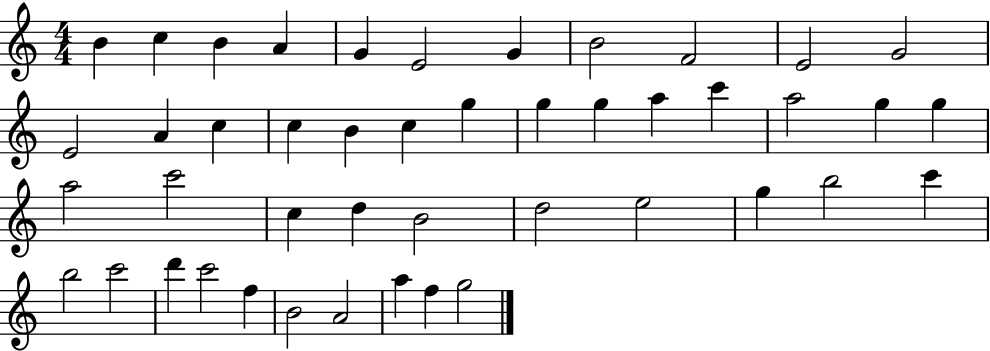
B4/q C5/q B4/q A4/q G4/q E4/h G4/q B4/h F4/h E4/h G4/h E4/h A4/q C5/q C5/q B4/q C5/q G5/q G5/q G5/q A5/q C6/q A5/h G5/q G5/q A5/h C6/h C5/q D5/q B4/h D5/h E5/h G5/q B5/h C6/q B5/h C6/h D6/q C6/h F5/q B4/h A4/h A5/q F5/q G5/h